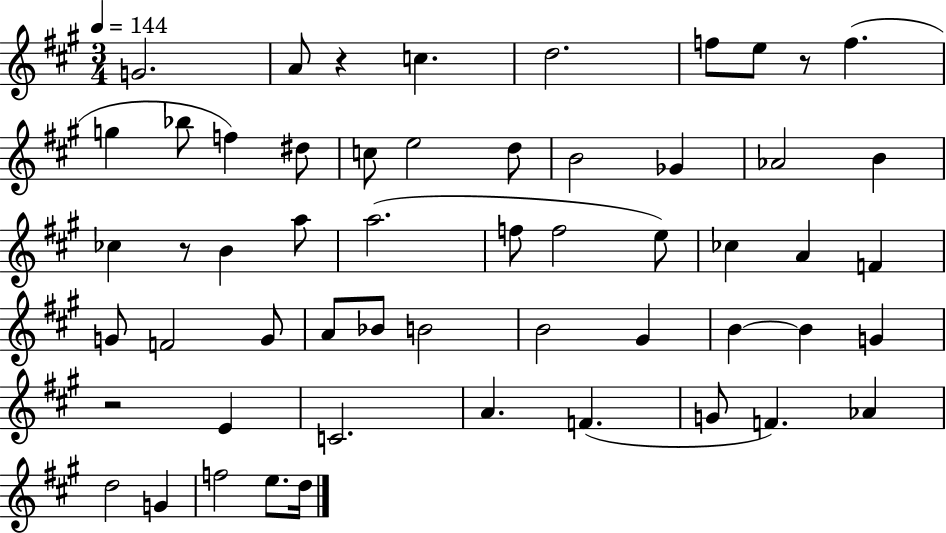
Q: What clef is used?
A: treble